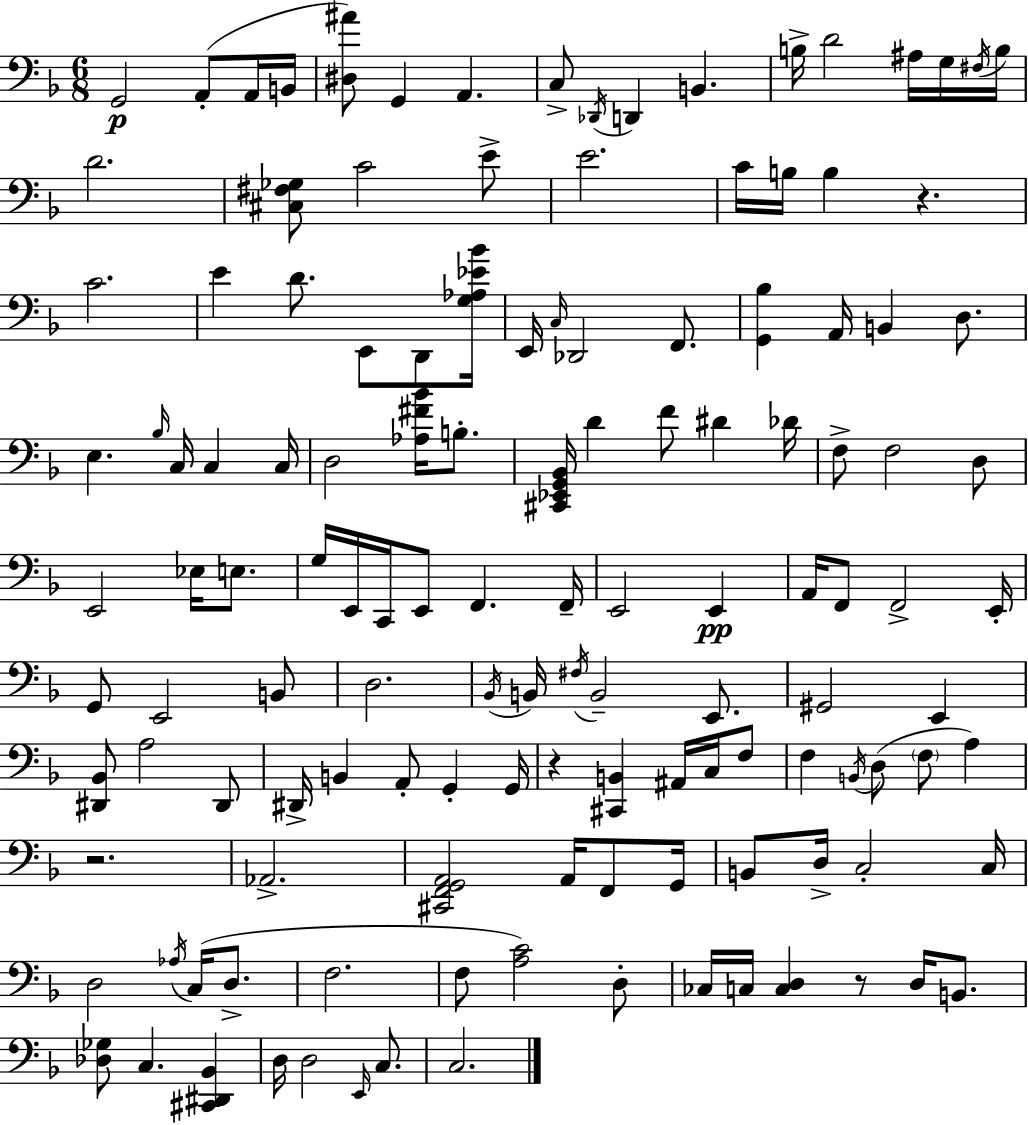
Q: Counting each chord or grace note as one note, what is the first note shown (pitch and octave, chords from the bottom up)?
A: G2